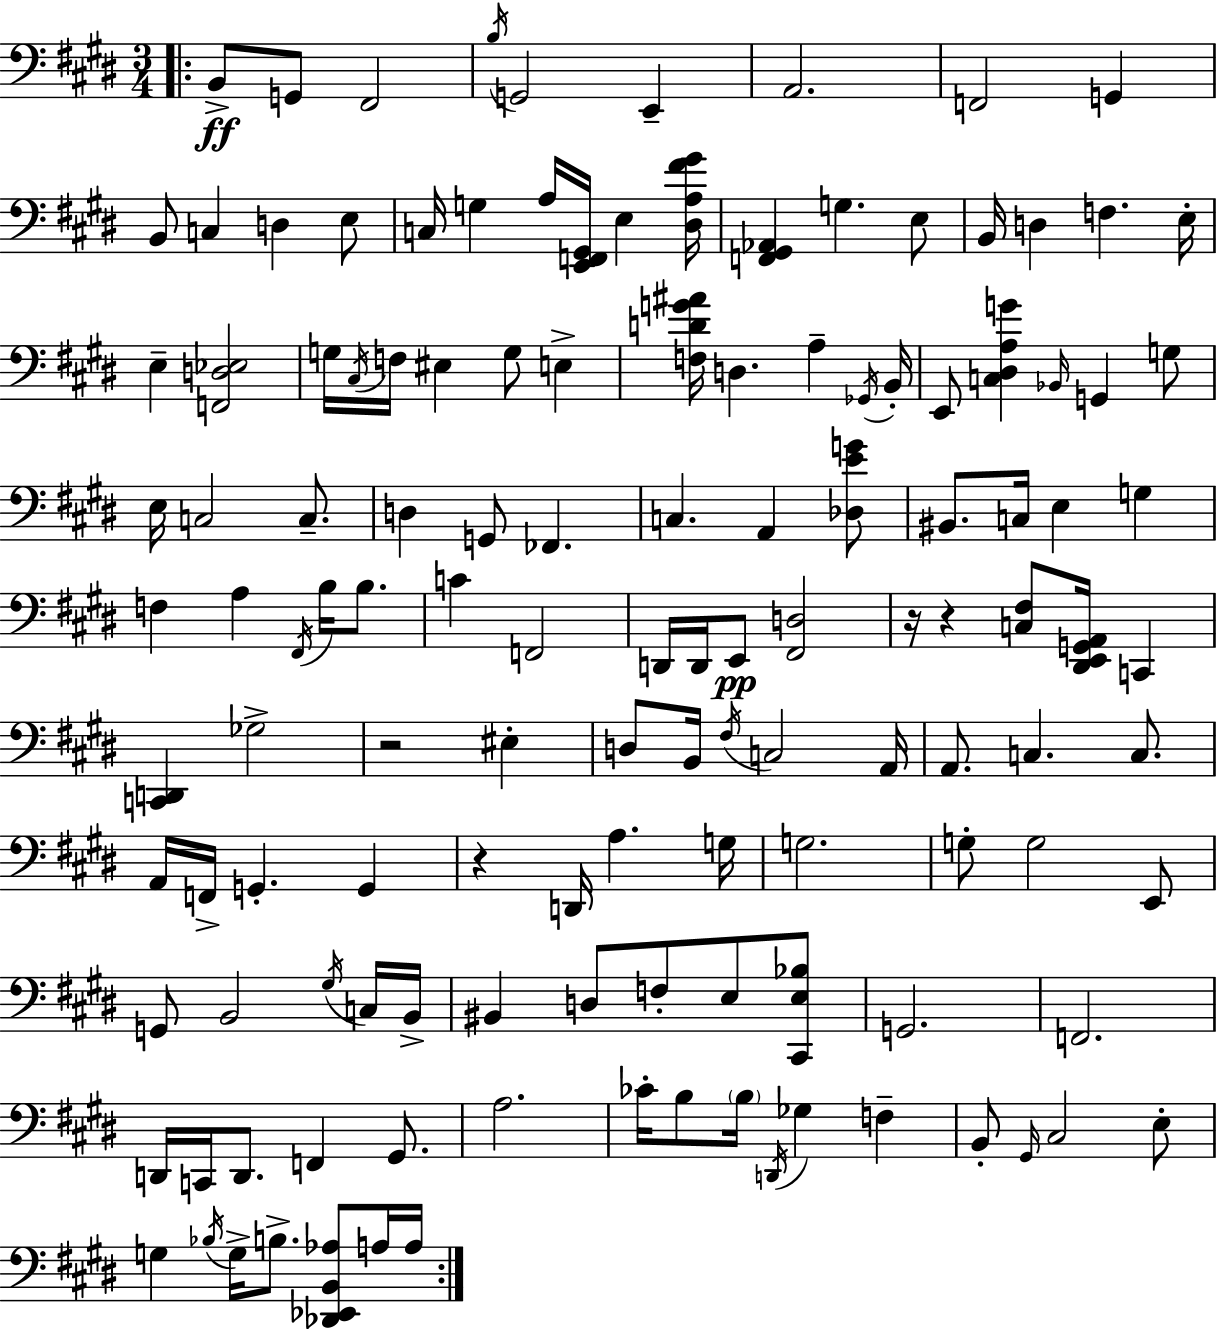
{
  \clef bass
  \numericTimeSignature
  \time 3/4
  \key e \major
  \repeat volta 2 { \bar ".|:" b,8->\ff g,8 fis,2 | \acciaccatura { b16 } g,2 e,4-- | a,2. | f,2 g,4 | \break b,8 c4 d4 e8 | c16 g4 a16 <e, f, gis,>16 e4 <dis a fis' gis'>16 | <f, gis, aes,>4 g4. e8 | b,16 d4 f4. e16-. | \break e4-- <f, d ees>2 | g16 \acciaccatura { cis16 } f16 eis4 g8 e4-> | <f d' g' ais'>16 d4. a4-- \acciaccatura { ges,16 } b,16-. | e,8 <c dis a g'>4 \grace { bes,16 } g,4 g8 | \break e16 c2 c8.-- | d4 g,8 fes,4. | c4. a,4 <des e' g'>8 | bis,8. c16 e4 g4 | \break f4 a4 \acciaccatura { fis,16 } b16 b8. | c'4 f,2 | d,16 d,16 e,8\pp <fis, d>2 | r16 r4 <c fis>8 <dis, e, g, a,>16 c,4 | \break <c, d,>4 ges2-> | r2 eis4-. | d8 b,16 \acciaccatura { fis16 } c2 a,16 | a,8. c4. c8. | \break a,16 f,16-> g,4.-. g,4 | r4 d,16 a4. g16 | g2. | g8-. g2 e,8 | \break g,8 b,2 \acciaccatura { gis16 } c16 b,16-> | bis,4 d8 f8-. e8 <cis, e bes>8 | g,2. | f,2. | \break d,16 c,16 d,8. f,4 gis,8. | a2. | ces'16-. b8 \parenthesize b16 \acciaccatura { d,16 } ges4 f4-- | b,8-. \grace { gis,16 } cis2 e8-. | \break g4 \acciaccatura { bes16 } g16-> b8.-> <des, ees, b, aes>8 a16 a16 | }
}